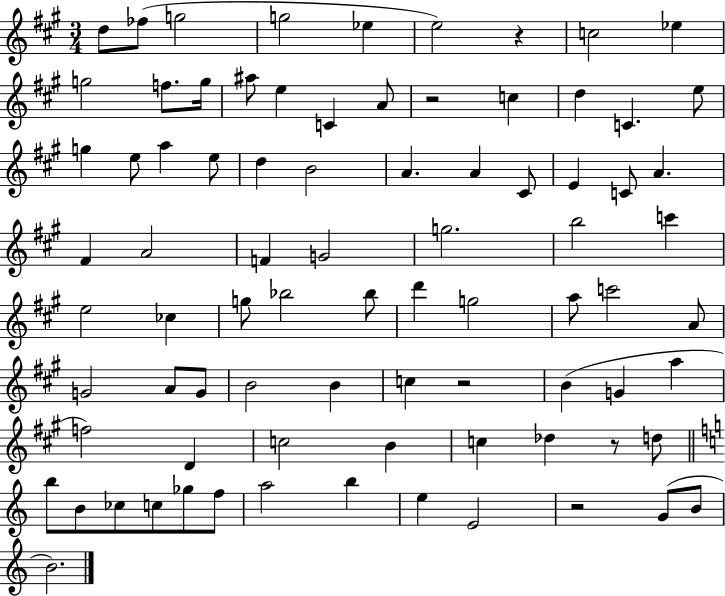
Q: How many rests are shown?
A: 5